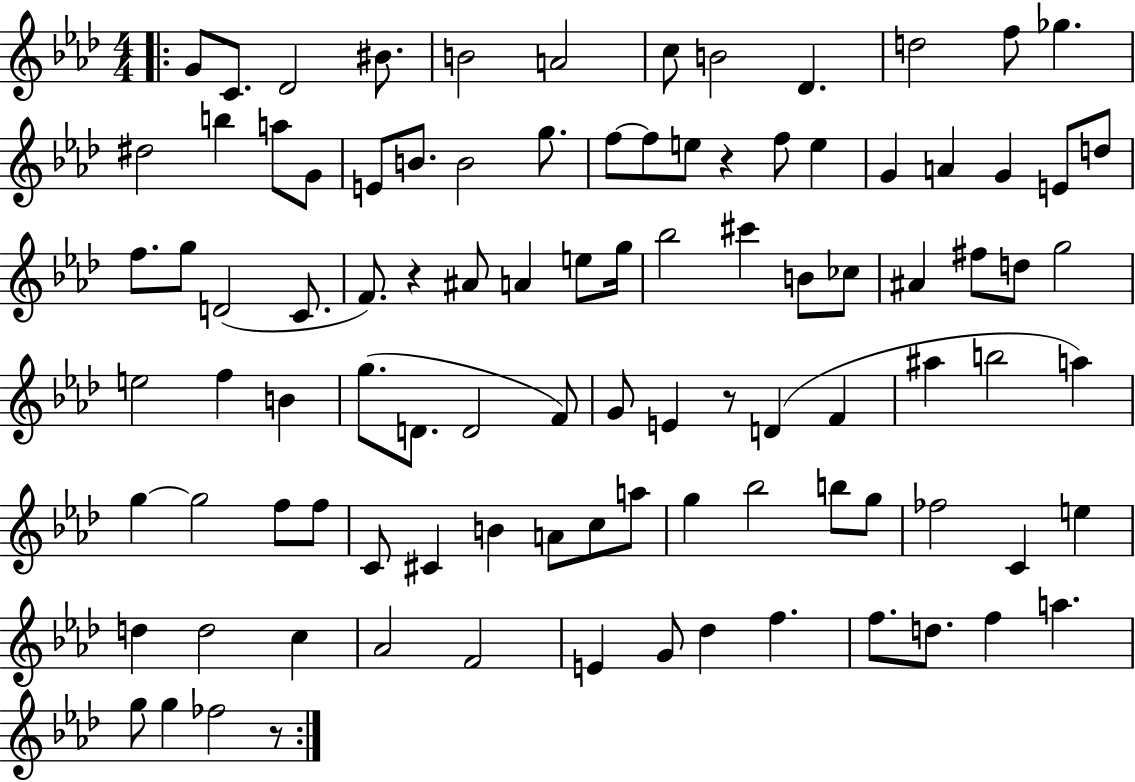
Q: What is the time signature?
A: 4/4